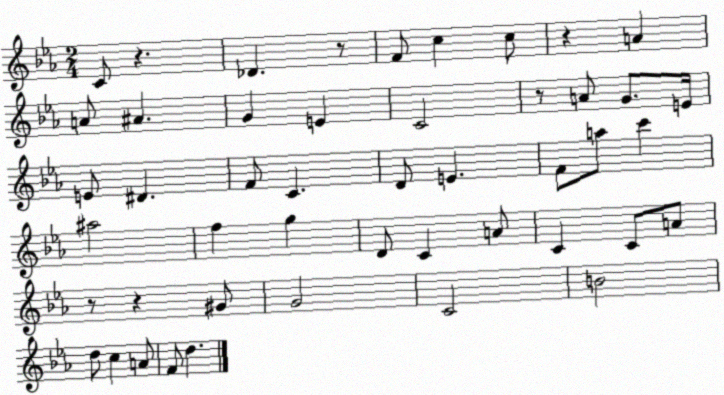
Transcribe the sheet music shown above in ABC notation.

X:1
T:
M:2/4
L:1/8
K:Eb
C z3 | _D3 z | F c2 c | z2 =A2 |
=A ^A3 | G2 =E2 | C4 | z =A G3/2 =E/2 |
=E ^D3 | F C3 | D =E3 | F =a c'2 |
^a4 | f2 g2 | D C2 =A | C2 C =A |
z z2 ^G | G4 | C4 | =B4 |
d c2 =A | F d3 |]